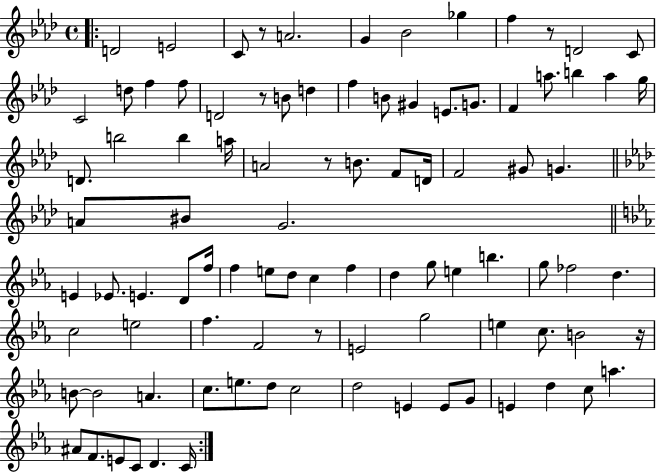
X:1
T:
M:C
L:1/8
K:Ab
|: =D4 =E4 | C z =A6 | G2 B4 _g2 | f2 z =D4 C |
C4 =d f2 f | =D4 z =B =d2 | f2 =B ^G2 =E3/2 =G3/2 | F2 =a3/2 =b2 =a2 g/2 |
=D3/2 =b4 =b2 =a/2 | =A4 z =B3/2 F =D/2 | F4 ^G =G3 ||
K:Fm
=A ^B G6 ||
K:Eb
=E2 _E3/2 =E3 D f/2 | f2 =e d c2 f2 | d2 g =e2 =b3 | g _f4 d3 |
c4 =e4 | f3 F4 z | =E4 g4 | =e2 c3/2 =B4 z/2 |
=B- =B4 =A3 | c3/2 =e3/2 d c4 | d4 =E2 =E G | =E2 d2 c =a3 |
^A F3/2 =E C D3 C/2 :|